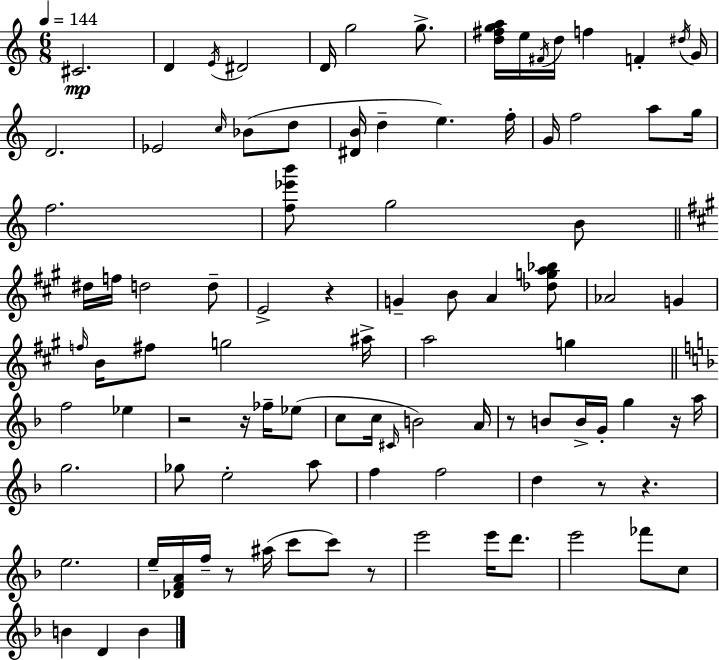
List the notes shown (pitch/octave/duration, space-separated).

C#4/h. D4/q {E4/s} D#4/h D4/s G5/h G5/e. [D5,F#5,G5,A5]/s E5/s {F#4/s} D5/s F5/q F4/q {D#5/s} G4/s D4/h. Eb4/h {C5/s} Bb4/e D5/e [D#4,B4]/s D5/q E5/q. F5/s G4/s F5/h A5/e G5/s F5/h. [F5,Eb6,B6]/e G5/h B4/e D#5/s F5/s D5/h D5/e E4/h R/q G4/q B4/e A4/q [Db5,G5,A5,Bb5]/e Ab4/h G4/q {F5/s} B4/s F#5/e G5/h A#5/s A5/h G5/q F5/h Eb5/q R/h R/s Fb5/s Eb5/e C5/e C5/s {C#4/s} B4/h A4/s R/e B4/e B4/s G4/s G5/q R/s A5/s G5/h. Gb5/e E5/h A5/e F5/q F5/h D5/q R/e R/q. E5/h. E5/s [Db4,F4,A4]/s F5/s R/e A#5/s C6/e C6/e R/e E6/h E6/s D6/e. E6/h Fb6/e C5/e B4/q D4/q B4/q